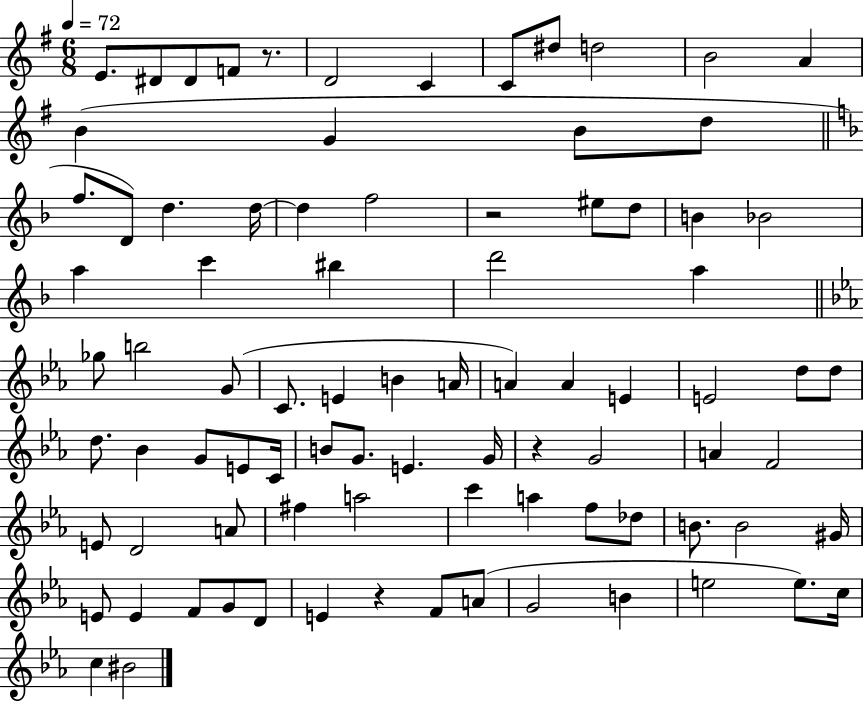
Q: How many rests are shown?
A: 4